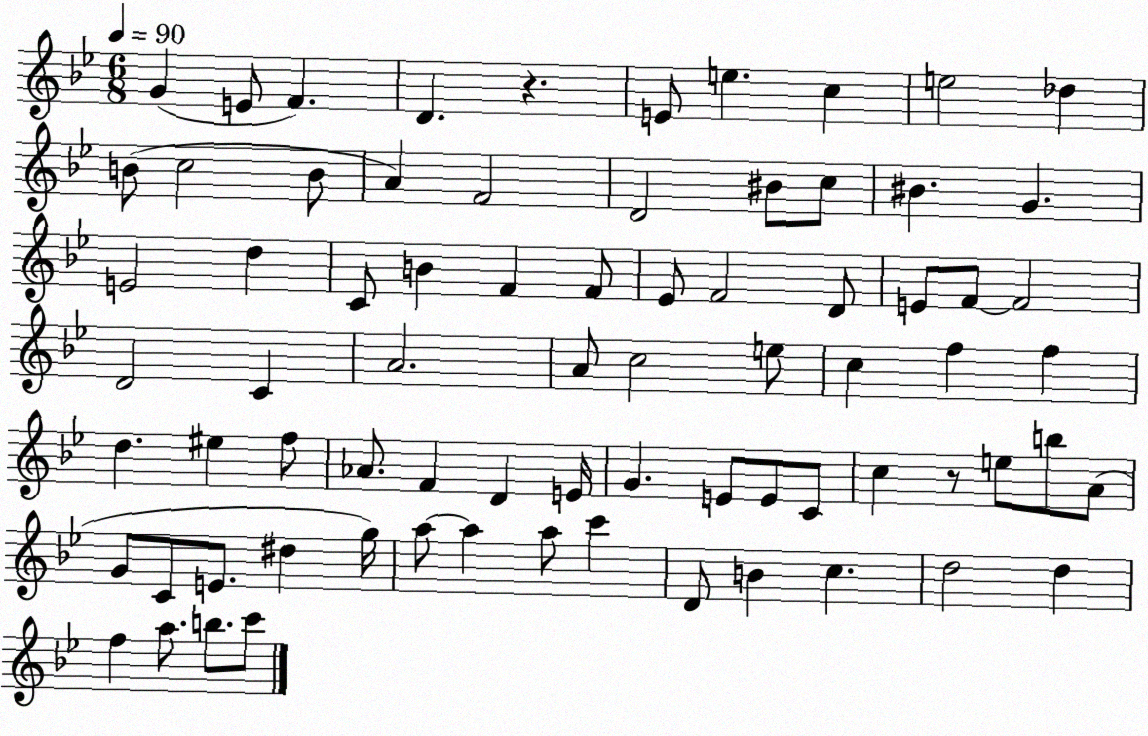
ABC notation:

X:1
T:
M:6/8
L:1/8
Q:1/4=90
K:Bb
(G2 =E F3) | D3 z3 | =E =e3 c2 | =e4 _d2 |
(=B c4 =B | A2) F4 | D4 ^B c | ^B3 G3 |
=E4 d2 | C =B2 F2 F | E F4 D | =E F- F4 |
D4 C2 | A6 | A c4 =e | c2 f2 f2 |
d3 ^e2 f | _A3/2 F2 D2 =E/2 | G3 =E =E C | c2 z =e =b (A |
G C =E3/2 ^d2 g/2) | a- a2 a c'2 | D =B2 c3 | d4 d2 |
f2 a3/2 =b3/2 c' |]